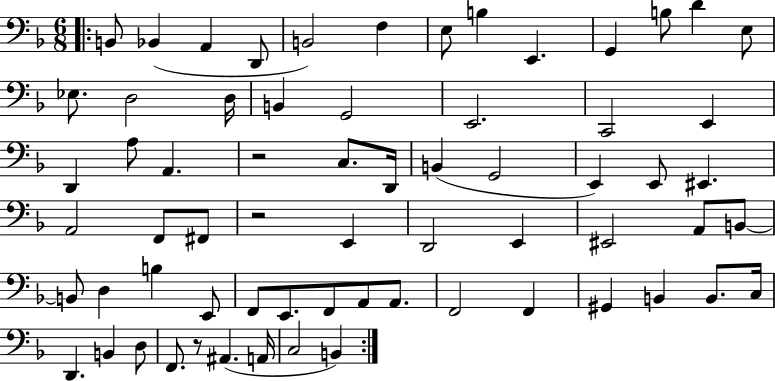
X:1
T:
M:6/8
L:1/8
K:F clef=bass
|: =B,, (_B,,2 A,,2 D,, | =B,,4) F,2 | E, =B,2 E,,3 | G,,2 =B, D2 E, |
_E,3/2 D,4 D,/2 | =B,,2 G,,4 | E,,6 | C,,4 E,,2 |
D,,2 A, A,,3 | z4 C,3/2 D,,/2 | (=B,,2 G,,4 | E,,2) E,, ^E,,3 |
A,,4 F,, ^F,, | z4 E,,2 | D,,4 E,,2 | ^E,,4 A,, =B,,- |
=B,, D,2 =B,2 E,, | F,, E,,3/2 F,, A,, A,,3/2 | F,,4 F,,2 | ^G,,2 =B,,2 =B,,3/2 C,/2 |
D,,3 =B,,2 D, | F,,3/2 z (^A,,3 =A,,/2 | C,4 =B,,2) :|